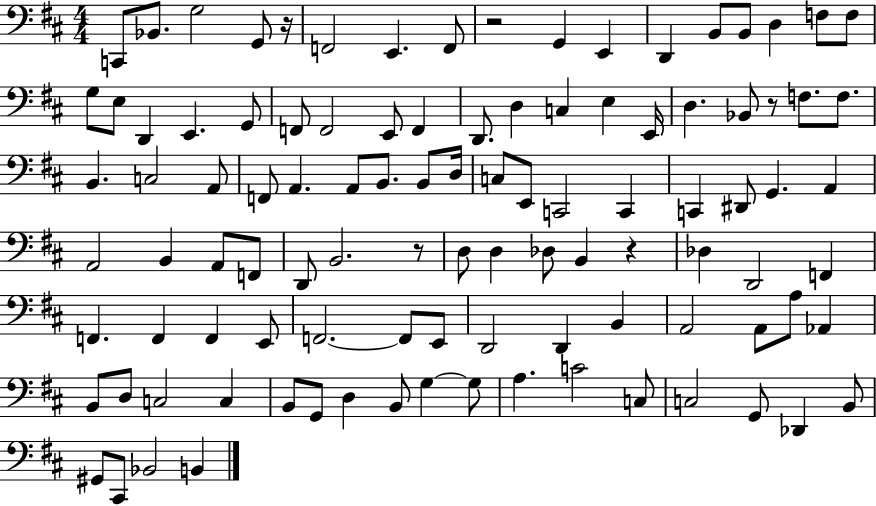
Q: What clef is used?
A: bass